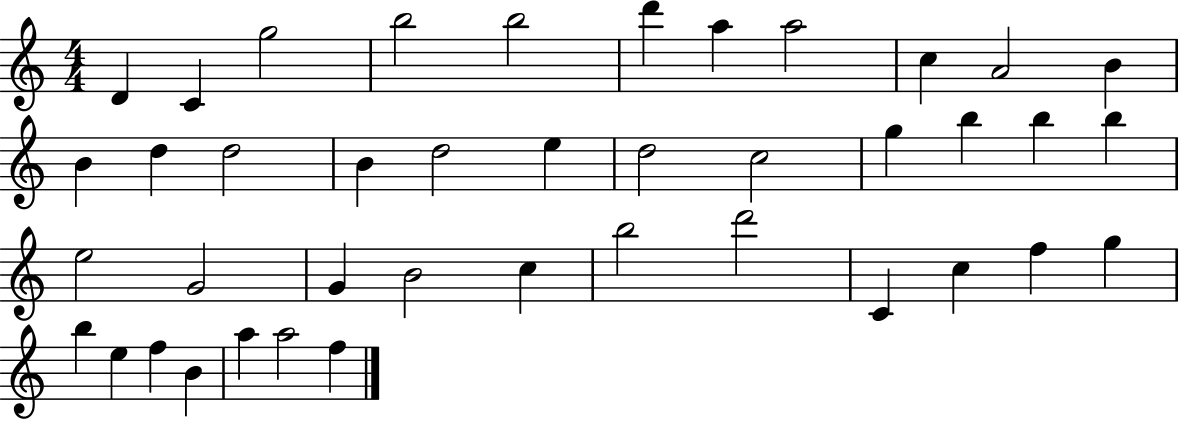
{
  \clef treble
  \numericTimeSignature
  \time 4/4
  \key c \major
  d'4 c'4 g''2 | b''2 b''2 | d'''4 a''4 a''2 | c''4 a'2 b'4 | \break b'4 d''4 d''2 | b'4 d''2 e''4 | d''2 c''2 | g''4 b''4 b''4 b''4 | \break e''2 g'2 | g'4 b'2 c''4 | b''2 d'''2 | c'4 c''4 f''4 g''4 | \break b''4 e''4 f''4 b'4 | a''4 a''2 f''4 | \bar "|."
}